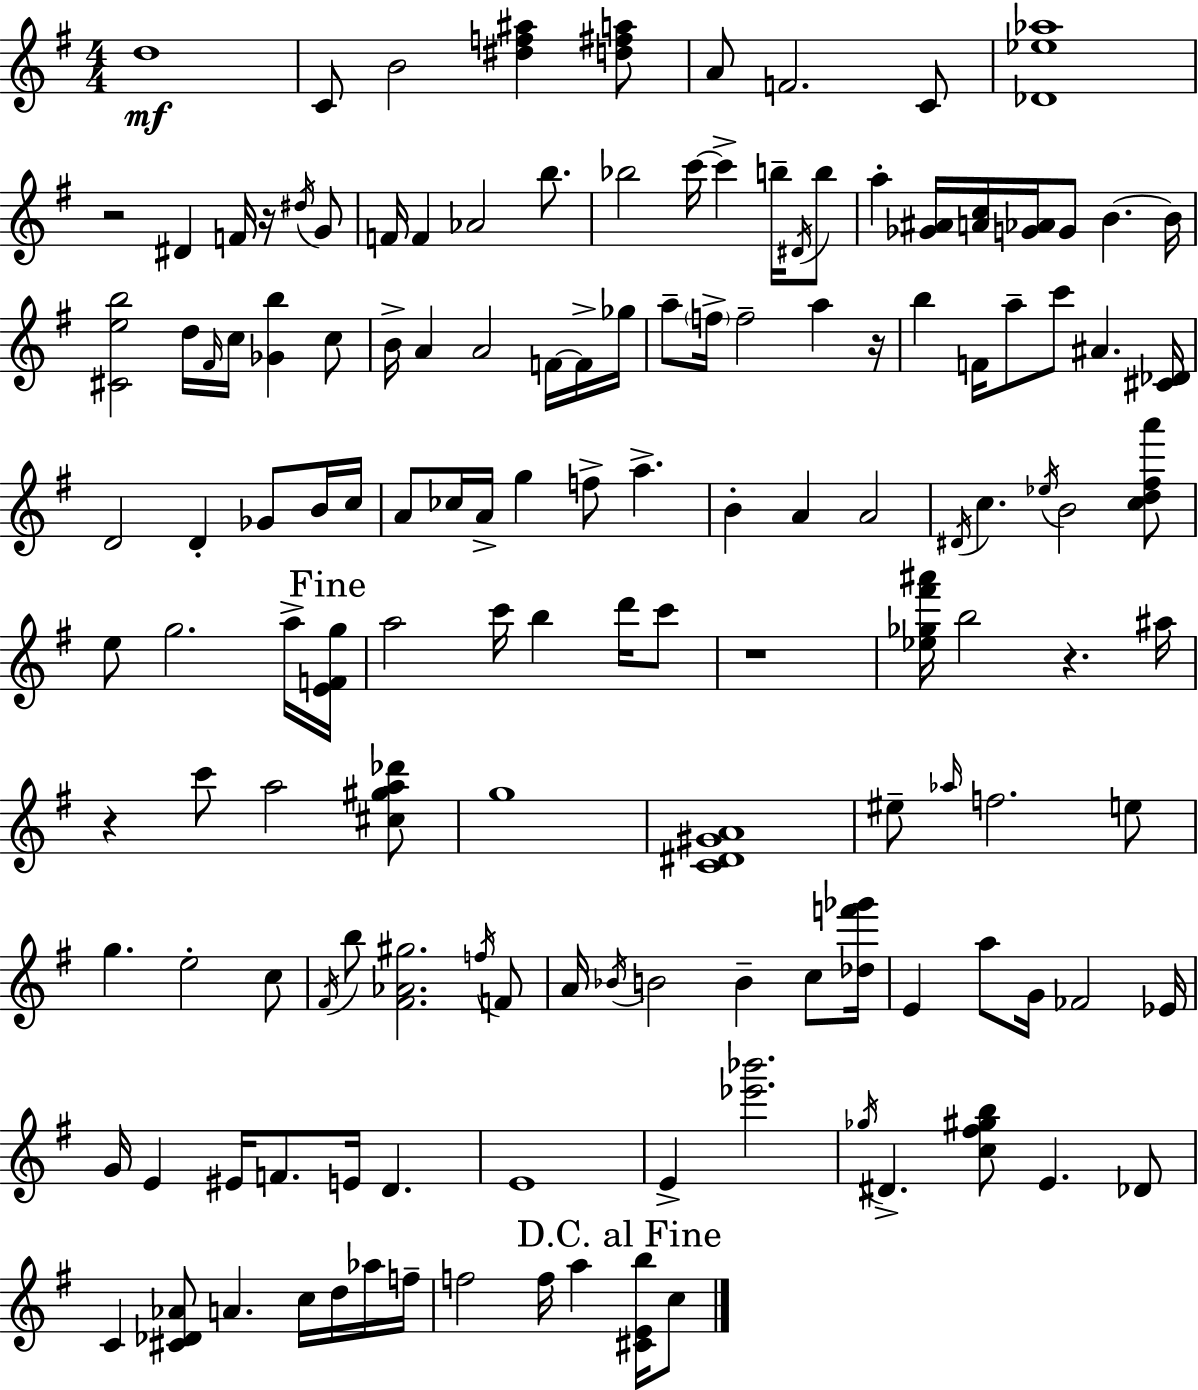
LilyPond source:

{
  \clef treble
  \numericTimeSignature
  \time 4/4
  \key g \major
  d''1\mf | c'8 b'2 <dis'' f'' ais''>4 <d'' fis'' a''>8 | a'8 f'2. c'8 | <des' ees'' aes''>1 | \break r2 dis'4 f'16 r16 \acciaccatura { dis''16 } g'8 | f'16 f'4 aes'2 b''8. | bes''2 c'''16~ c'''4-> b''16-- \acciaccatura { dis'16 } b''8 | a''4-. <ges' ais'>16 <a' c''>16 <g' aes'>16 g'8 b'4.~ b'16 | \break <cis' e'' b''>2 d''16 \grace { fis'16 } c''16 <ges' b''>4 c''8 | b'16-> a'4 a'2 f'16~ f'16-> ges''16 | a''8-- \parenthesize f''16-> f''2-- a''4 r16 | b''4 f'16 a''8-- c'''8 ais'4. <cis' des'>16 | \break d'2 d'4-. ges'8 b'16 c''16 | a'8 ces''16 a'16-> g''4 f''8-> a''4.-> | b'4-. a'4 a'2 | \acciaccatura { dis'16 } c''4. \acciaccatura { ees''16 } b'2 <c'' d'' fis'' a'''>8 | \break e''8 g''2. a''16-> <e' f' g''>16 | \once \override Score.RehearsalMark.break-visibility = #begin-of-line-invisible \once \override Score.RehearsalMark.self-alignment-X = #RIGHT \mark "Fine" a''2 c'''16 b''4 d'''16 c'''8 | r1 | <ees'' ges'' fis''' ais'''>16 b''2 r4. ais''16 | \break r4 c'''8 a''2 <cis'' gis'' a'' des'''>8 | g''1 | <c' dis' gis' a'>1 | eis''8-- \grace { aes''16 } f''2. e''8 | \break g''4. e''2-. c''8 | \acciaccatura { fis'16 } b''8 <fis' aes' gis''>2. \acciaccatura { f''16 } f'8 | a'16 \acciaccatura { bes'16 } b'2 b'4-- c''8 <des'' f''' ges'''>16 | e'4 a''8 g'16 fes'2 ees'16 | \break g'16 e'4 eis'16 f'8. e'16 d'4. | e'1 | e'4-> <ees''' bes'''>2. | \acciaccatura { ges''16 } dis'4.-> <c'' fis'' gis'' b''>8 e'4. des'8 | \break c'4 <cis' des' aes'>8 a'4. c''16 d''16 aes''16 f''16-- | f''2 f''16 a''4 <cis' e' b''>16 c''8 | \once \override Score.RehearsalMark.break-visibility = #begin-of-line-invisible \once \override Score.RehearsalMark.self-alignment-X = #RIGHT \mark "D.C. al Fine" \bar "|."
}